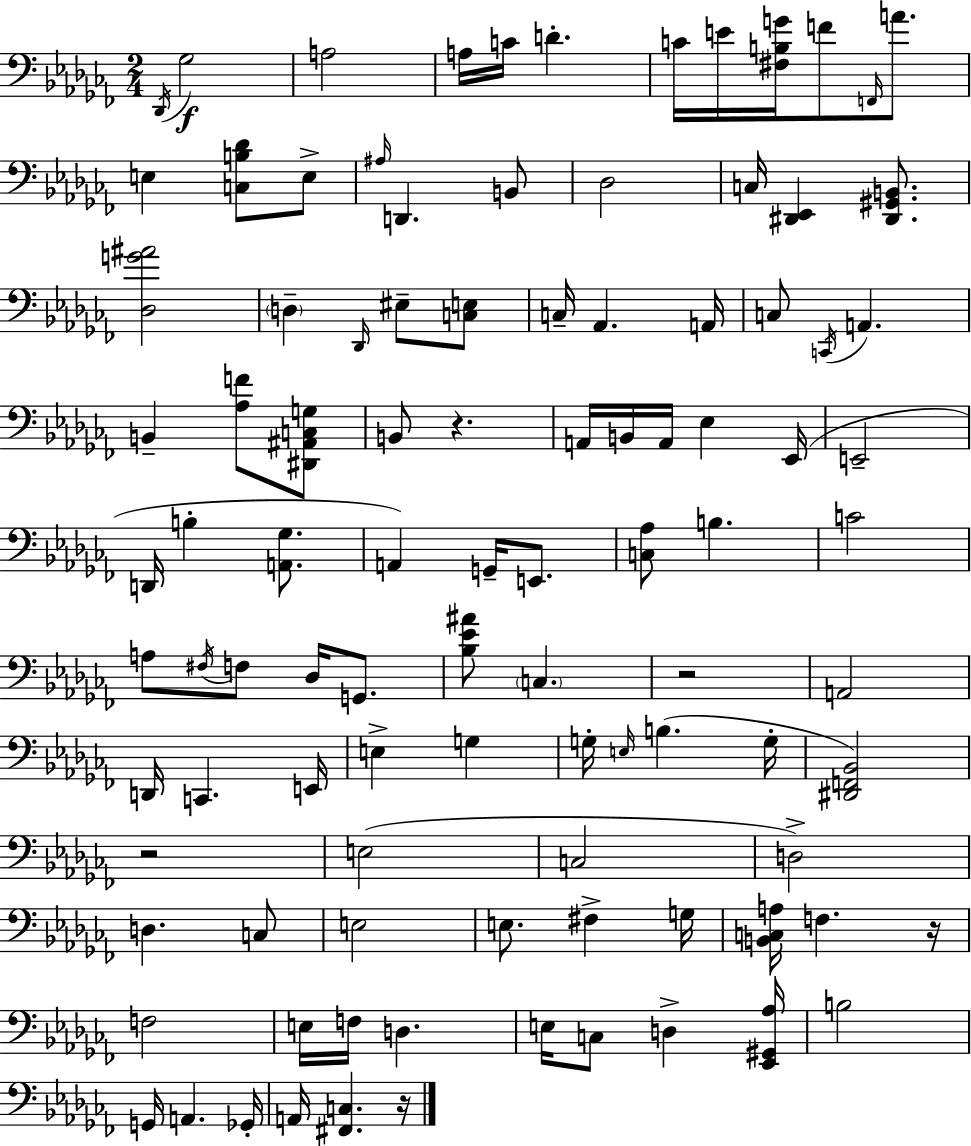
{
  \clef bass
  \numericTimeSignature
  \time 2/4
  \key aes \minor
  \acciaccatura { des,16 }\f ges2 | a2 | a16 c'16 d'4.-. | c'16 e'16 <fis b g'>16 f'8 \grace { f,16 } a'8. | \break e4 <c b des'>8 e8-> | \grace { ais16 } d,4. b,8 | des2 | c16 <dis, ees,>4 <dis, gis, b,>8. | \break <des g' ais'>2 | \parenthesize d4-- \grace { des,16 } eis8-- <c e>8 | c16-- aes,4. a,16 | c8 \acciaccatura { c,16 } a,4. | \break b,4-- <aes f'>8 <dis, ais, c g>8 | b,8 r4. | a,16 b,16 a,16 ees4 ees,16( | e,2-- | \break d,16 b4-. <a, ges>8. | a,4) g,16-- e,8. | <c aes>8 b4. | c'2 | \break a8 \acciaccatura { fis16 } f8 des16 g,8. | <bes ees' ais'>8 \parenthesize c4. | r2 | a,2 | \break d,16 c,4. e,16 | e4-> g4 | g16-. \grace { e16 }( b4. g16-. | <dis, f, bes,>2) | \break r2 | e2( | c2 | d2->) | \break d4. c8 | e2 | e8. fis4-> g16 | <b, c a>16 f4. r16 | \break f2 | e16 f16 d4. | e16 c8 d4-> <ees, gis, aes>16 | b2 | \break g,16 a,4. ges,16-. | a,16 <fis, c>4. r16 | \bar "|."
}